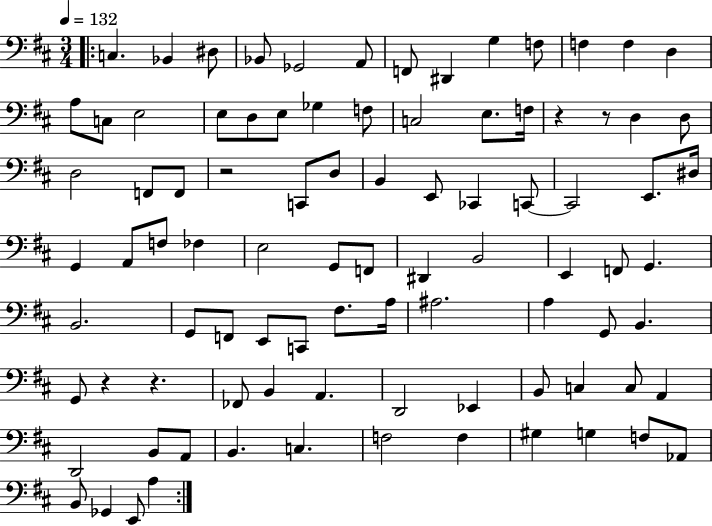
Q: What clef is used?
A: bass